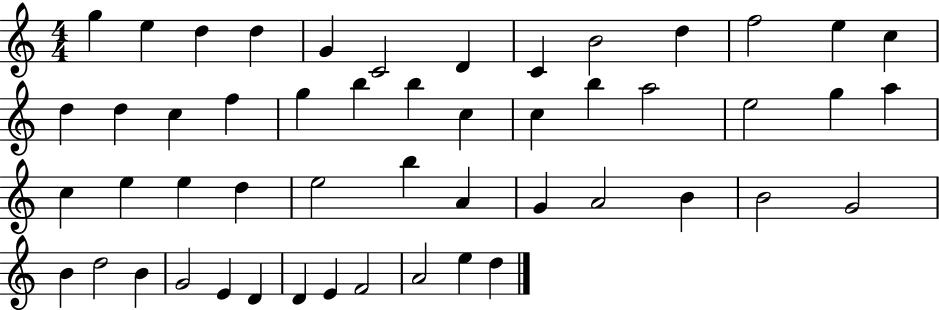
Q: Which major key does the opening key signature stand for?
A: C major